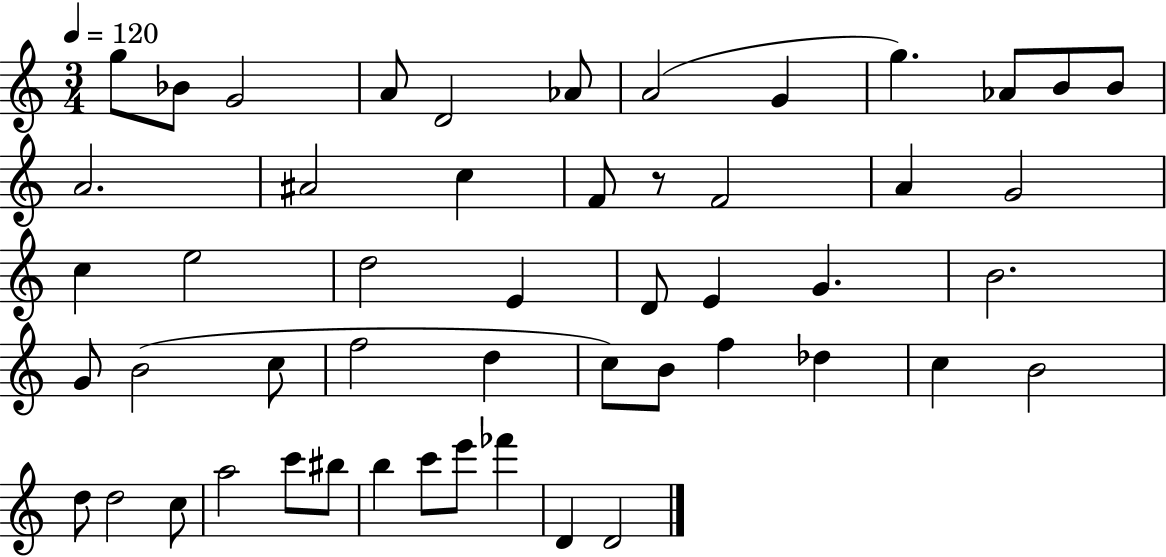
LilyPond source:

{
  \clef treble
  \numericTimeSignature
  \time 3/4
  \key c \major
  \tempo 4 = 120
  g''8 bes'8 g'2 | a'8 d'2 aes'8 | a'2( g'4 | g''4.) aes'8 b'8 b'8 | \break a'2. | ais'2 c''4 | f'8 r8 f'2 | a'4 g'2 | \break c''4 e''2 | d''2 e'4 | d'8 e'4 g'4. | b'2. | \break g'8 b'2( c''8 | f''2 d''4 | c''8) b'8 f''4 des''4 | c''4 b'2 | \break d''8 d''2 c''8 | a''2 c'''8 bis''8 | b''4 c'''8 e'''8 fes'''4 | d'4 d'2 | \break \bar "|."
}